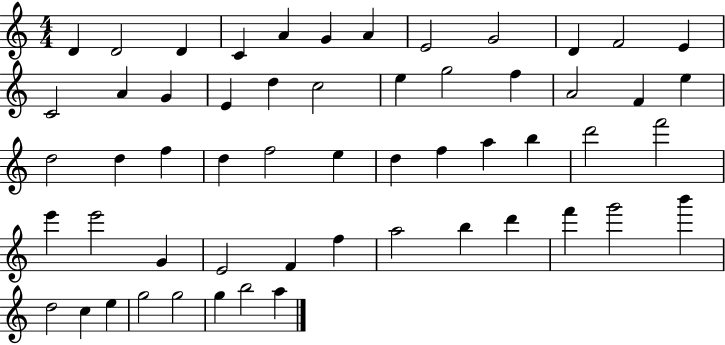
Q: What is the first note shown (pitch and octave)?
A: D4